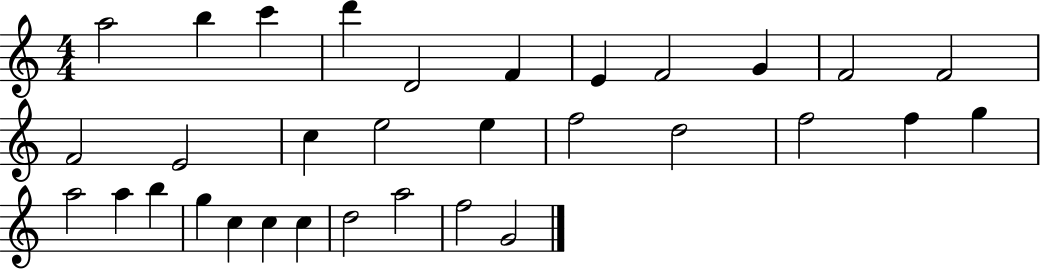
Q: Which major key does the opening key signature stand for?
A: C major